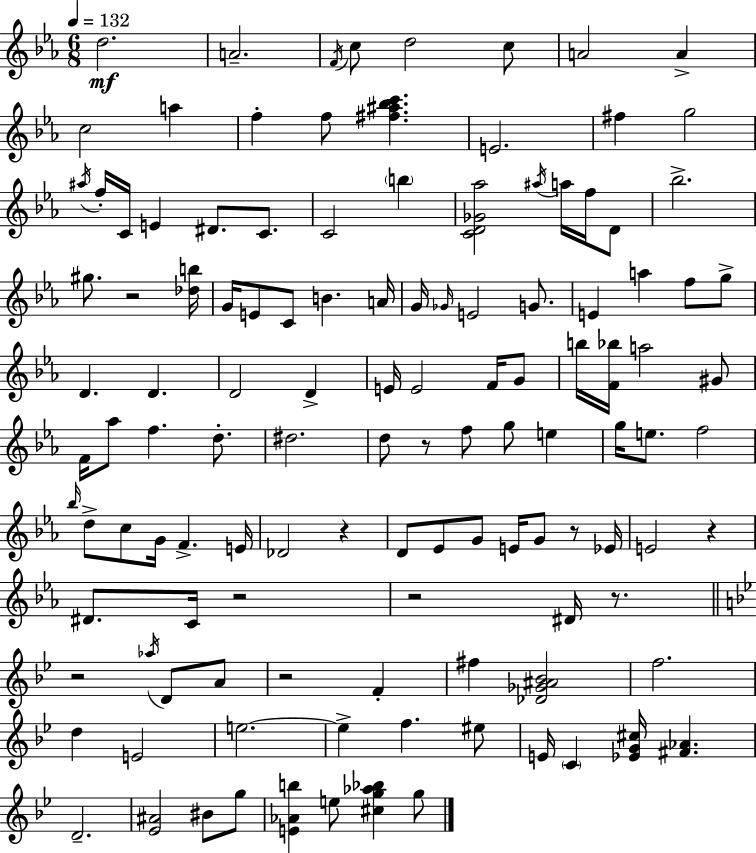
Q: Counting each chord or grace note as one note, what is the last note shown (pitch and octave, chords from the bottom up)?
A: G5